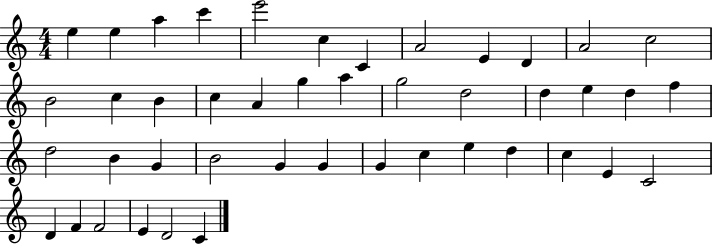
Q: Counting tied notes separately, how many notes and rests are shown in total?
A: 44